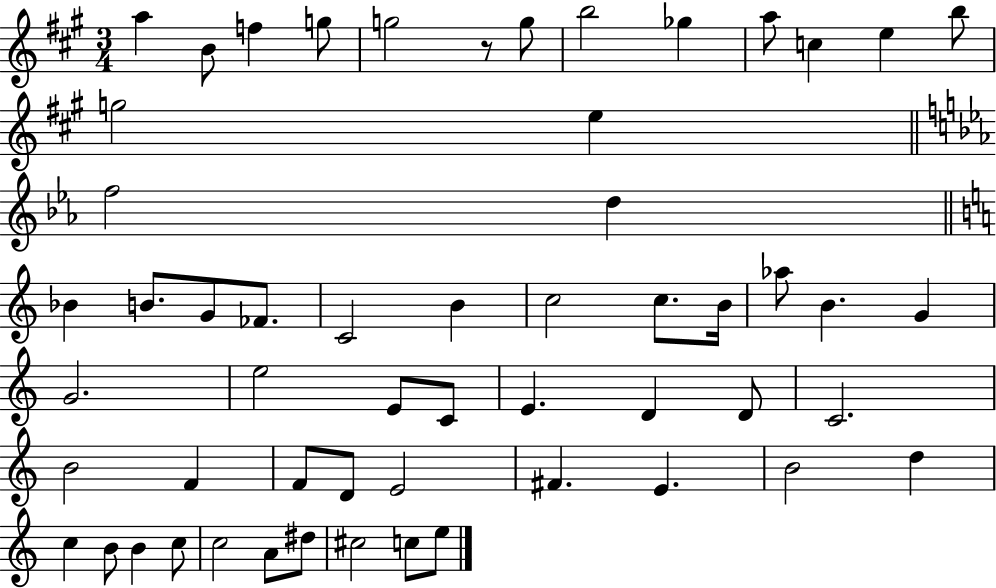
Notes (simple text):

A5/q B4/e F5/q G5/e G5/h R/e G5/e B5/h Gb5/q A5/e C5/q E5/q B5/e G5/h E5/q F5/h D5/q Bb4/q B4/e. G4/e Fb4/e. C4/h B4/q C5/h C5/e. B4/s Ab5/e B4/q. G4/q G4/h. E5/h E4/e C4/e E4/q. D4/q D4/e C4/h. B4/h F4/q F4/e D4/e E4/h F#4/q. E4/q. B4/h D5/q C5/q B4/e B4/q C5/e C5/h A4/e D#5/e C#5/h C5/e E5/e